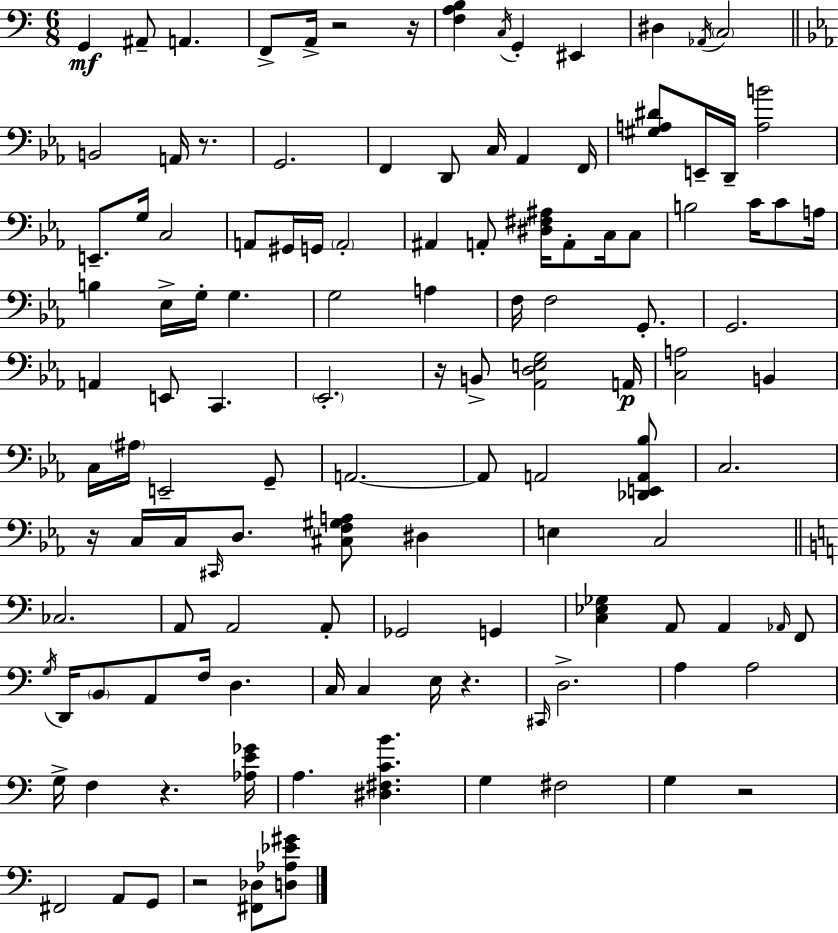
G2/q A#2/e A2/q. F2/e A2/s R/h R/s [F3,A3,B3]/q {C3/s} G2/q E#2/q D#3/q {Ab2/s} C3/h B2/h A2/s R/e. G2/h. F2/q D2/e C3/s Ab2/q F2/s [G#3,A3,D#4]/e E2/s D2/s [A3,B4]/h E2/e. G3/s C3/h A2/e G#2/s G2/s A2/h A#2/q A2/e [D#3,F#3,A#3]/s A2/e C3/s C3/e B3/h C4/s C4/e A3/s B3/q Eb3/s G3/s G3/q. G3/h A3/q F3/s F3/h G2/e. G2/h. A2/q E2/e C2/q. Eb2/h. R/s B2/e [Ab2,D3,E3,G3]/h A2/s [C3,A3]/h B2/q C3/s A#3/s E2/h G2/e A2/h. A2/e A2/h [Db2,E2,A2,Bb3]/e C3/h. R/s C3/s C3/s {C#2/s} D3/e. [C#3,F3,G#3,A3]/e D#3/q E3/q C3/h Cb3/h. A2/e A2/h A2/e Gb2/h G2/q [C3,Eb3,Gb3]/q A2/e A2/q {Ab2/s} F2/e {G3/s} D2/s B2/e A2/e F3/s D3/q. C3/s C3/q E3/s R/q. {C#2/s} D3/h. A3/q A3/h G3/s F3/q R/q. [Ab3,E4,Gb4]/s A3/q. [D#3,F#3,C4,B4]/q. G3/q F#3/h G3/q R/h F#2/h A2/e G2/e R/h [F#2,Db3]/e [D3,Ab3,Eb4,G#4]/e